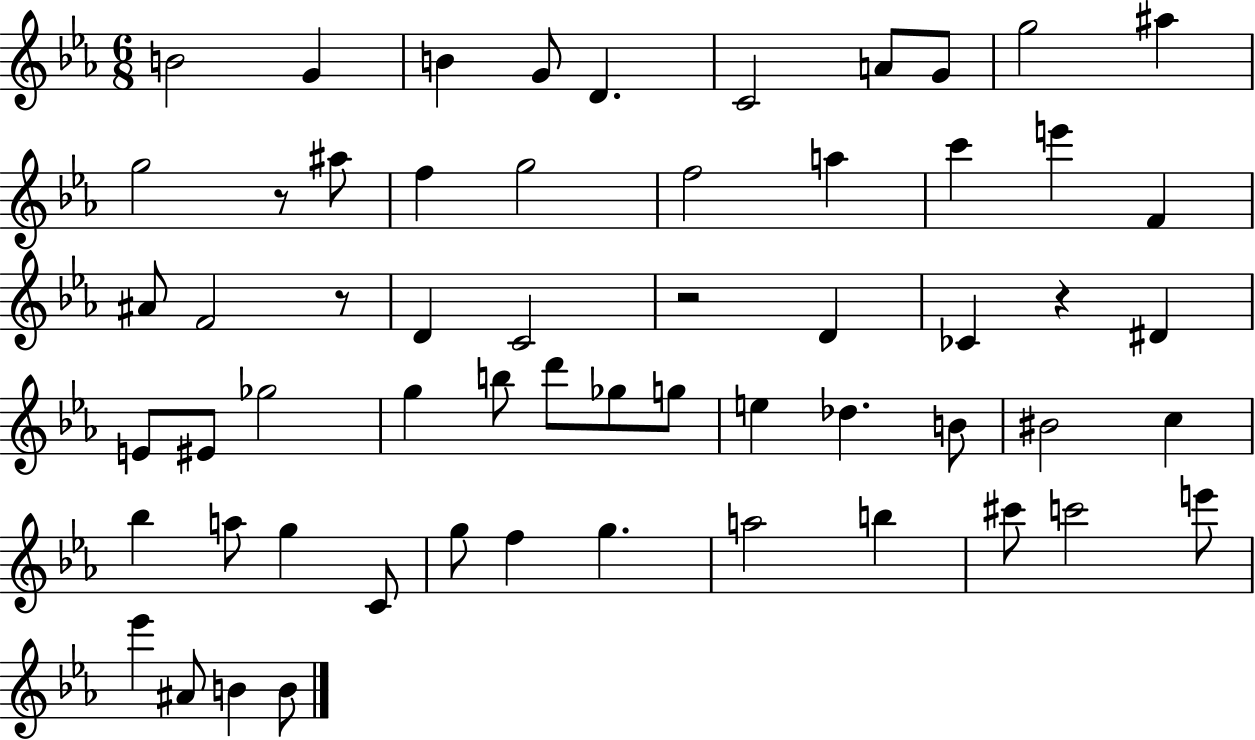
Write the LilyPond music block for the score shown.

{
  \clef treble
  \numericTimeSignature
  \time 6/8
  \key ees \major
  b'2 g'4 | b'4 g'8 d'4. | c'2 a'8 g'8 | g''2 ais''4 | \break g''2 r8 ais''8 | f''4 g''2 | f''2 a''4 | c'''4 e'''4 f'4 | \break ais'8 f'2 r8 | d'4 c'2 | r2 d'4 | ces'4 r4 dis'4 | \break e'8 eis'8 ges''2 | g''4 b''8 d'''8 ges''8 g''8 | e''4 des''4. b'8 | bis'2 c''4 | \break bes''4 a''8 g''4 c'8 | g''8 f''4 g''4. | a''2 b''4 | cis'''8 c'''2 e'''8 | \break ees'''4 ais'8 b'4 b'8 | \bar "|."
}